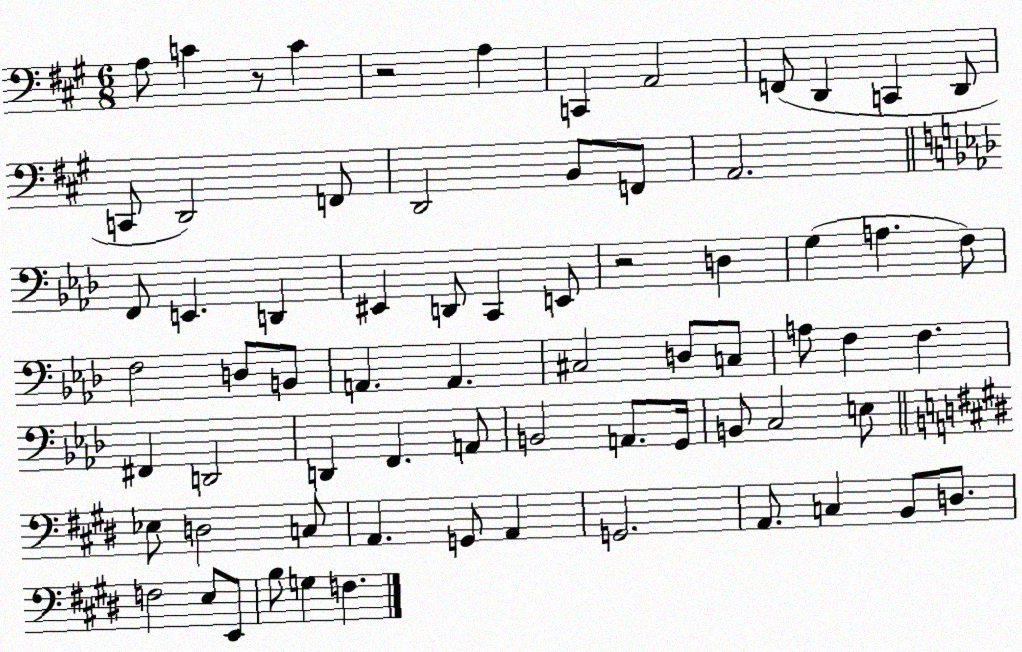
X:1
T:
M:6/8
L:1/8
K:A clef=bass
A, =C2 z =C2 | z4 A,2 | =C,,2 A,,4 | (=F,, D,,2 =C,,2 D,, |
=C,, D,,4) =F,, | D,,4 B,, =F,, | A,,6 ||
K:Ab clef=bass
F,, =E,,3 =D,,2 | ^E,,2 =D,, C,,2 =E,, | z4 =D,2 | (G,2 =A,3 F,) |
F,4 =D, =B,, | =A,,3 =A,,3 | ^C,4 =D, =C, | =A, F,2 F,3 |
^F,,2 =D,,4 | =D,,2 F,,3 =A,, | =B,,4 =A,,3/2 G,,/2 | =B,, C,4 =E, ||
K:E clef=bass
_E, =D,4 =C, | A,,3 =G,, A,,2 | =G,,6 | A,,3/2 =C,2 B,, =D,3/2 |
=F,4 E, E,, | B, =G,2 =F,3 |]